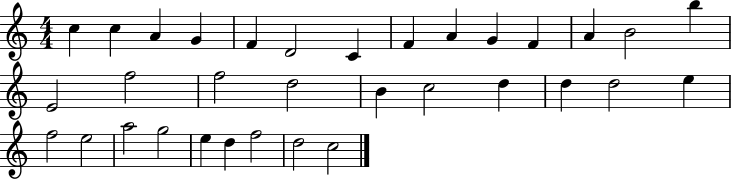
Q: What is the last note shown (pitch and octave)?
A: C5